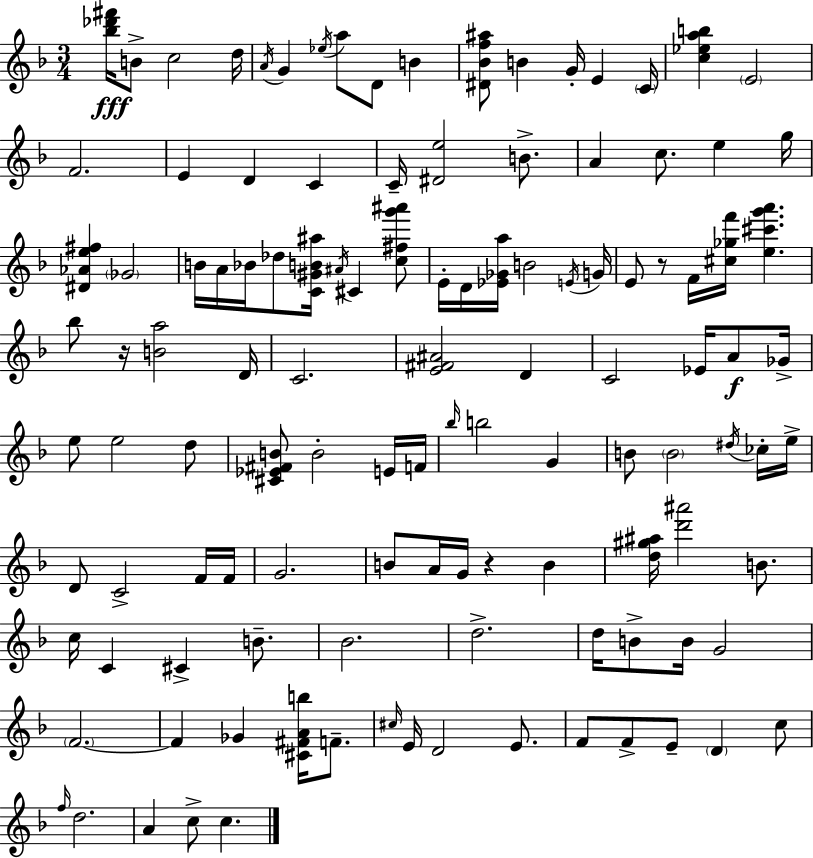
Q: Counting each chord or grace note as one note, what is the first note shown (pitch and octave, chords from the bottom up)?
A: [Bb5,Db6,F#6]